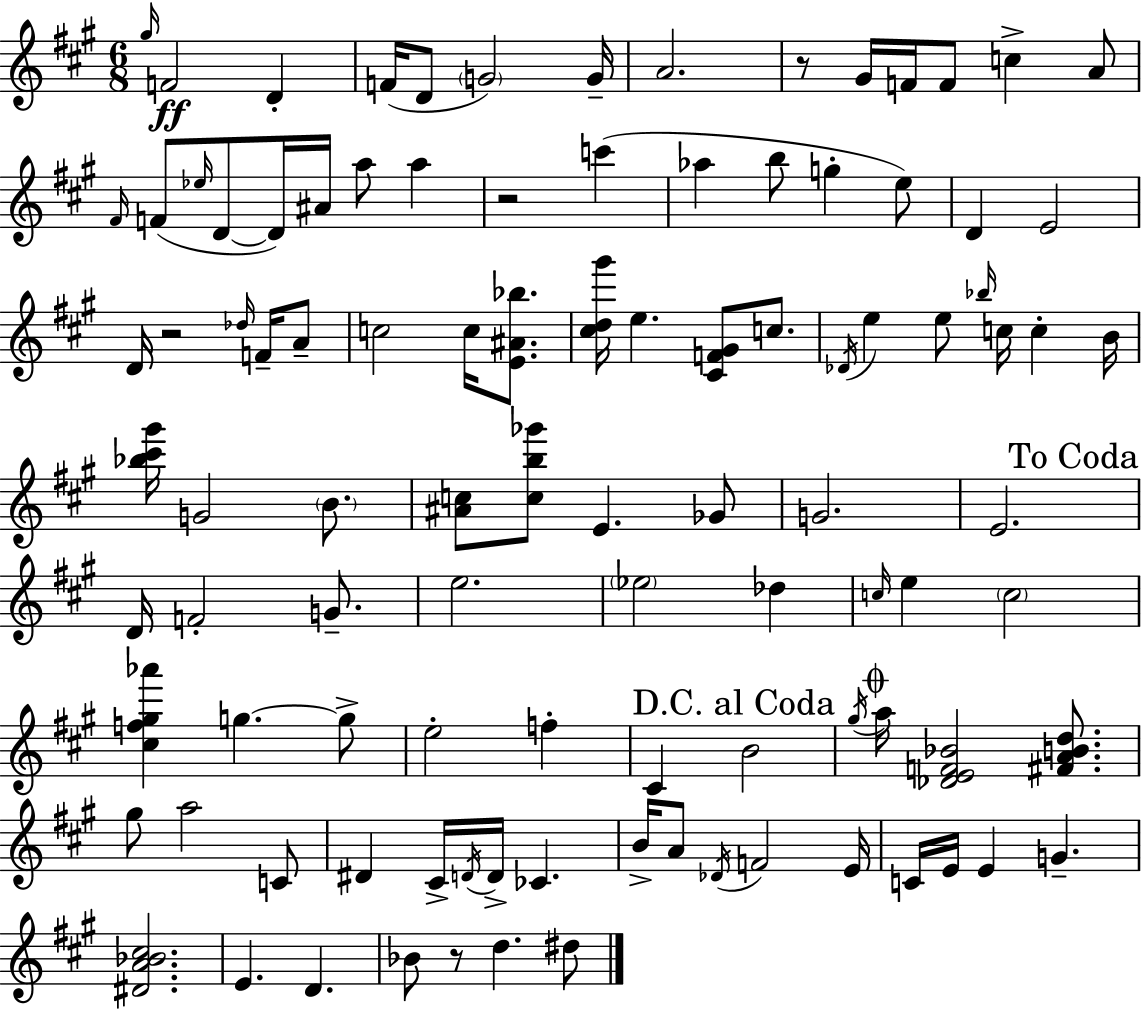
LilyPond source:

{
  \clef treble
  \numericTimeSignature
  \time 6/8
  \key a \major
  \grace { gis''16 }\ff f'2 d'4-. | f'16( d'8 \parenthesize g'2) g'16-- | a'2. | r8 gis'16 f'16 f'8 c''4-> a'8 | \break \grace { fis'16 } f'8( \grace { ees''16 } d'8~ d'16) ais'16 a''8 a''4 | r2 c'''4( | aes''4 b''8 g''4-. e''8) | d'4 e'2 | \break d'16 r2 \grace { des''16 } f'16-- a'8-- | c''2 c''16 <e' ais' bes''>8. | <cis'' d'' gis'''>16 e''4. <cis' f' gis'>8 c''8. | \acciaccatura { des'16 } e''4 e''8 \grace { bes''16 } c''16 c''4-. b'16 | \break <bes'' cis''' gis'''>16 g'2 \parenthesize b'8. | <ais' c''>8 <c'' b'' ges'''>8 e'4. ges'8 | g'2. | e'2. | \break \once \override Score.RehearsalMark.break-visibility = #begin-of-line-invisible \once \override Score.RehearsalMark.self-alignment-X = #RIGHT \mark "To Coda" d'16 f'2-. g'8.-- | e''2. | \parenthesize ees''2 des''4 | \grace { c''16 } e''4 \parenthesize c''2 | \break <cis'' f'' gis'' aes'''>4 g''4.~ g''8-> | e''2-. f''4-. | cis'4 b'2 | \once \override Score.RehearsalMark.break-visibility = #begin-of-line-invisible \once \override Score.RehearsalMark.self-alignment-X = #RIGHT \mark "D.C. al Coda" \acciaccatura { gis''16 } <>^\markup { \musicglyph "scripts.coda" } a''16 <des' e' f' bes'>2 <fis' a' b' d''>8. | \break gis''8 a''2 c'8 | dis'4 cis'16-> \acciaccatura { d'16 } d'16-> ces'4. | b'16-> a'8 \acciaccatura { des'16 } f'2 e'16 | c'16 e'16 e'4 g'4.-- | \break <dis' a' bes' cis''>2. | e'4. d'4. | bes'8 r8 d''4. dis''8 | \bar "|."
}